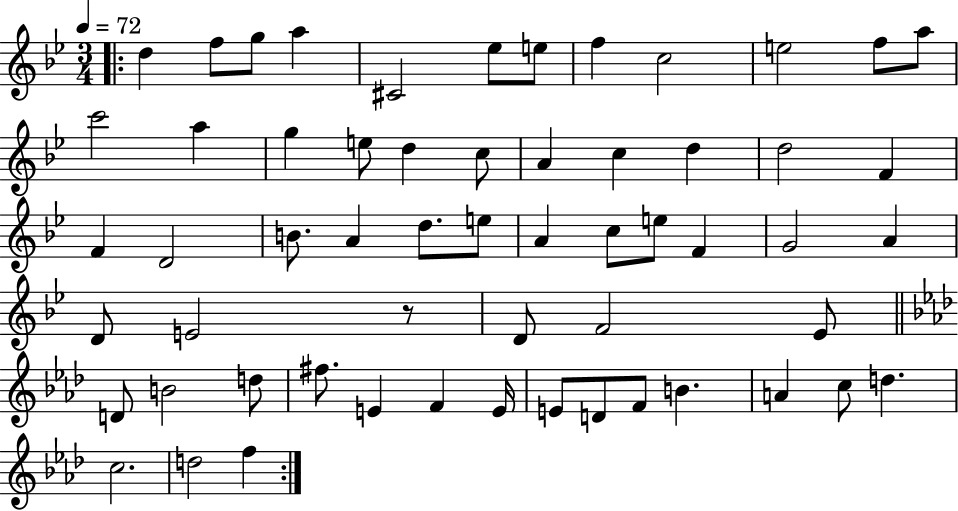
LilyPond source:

{
  \clef treble
  \numericTimeSignature
  \time 3/4
  \key bes \major
  \tempo 4 = 72
  \repeat volta 2 { \bar ".|:" d''4 f''8 g''8 a''4 | cis'2 ees''8 e''8 | f''4 c''2 | e''2 f''8 a''8 | \break c'''2 a''4 | g''4 e''8 d''4 c''8 | a'4 c''4 d''4 | d''2 f'4 | \break f'4 d'2 | b'8. a'4 d''8. e''8 | a'4 c''8 e''8 f'4 | g'2 a'4 | \break d'8 e'2 r8 | d'8 f'2 ees'8 | \bar "||" \break \key f \minor d'8 b'2 d''8 | fis''8. e'4 f'4 e'16 | e'8 d'8 f'8 b'4. | a'4 c''8 d''4. | \break c''2. | d''2 f''4 | }
}